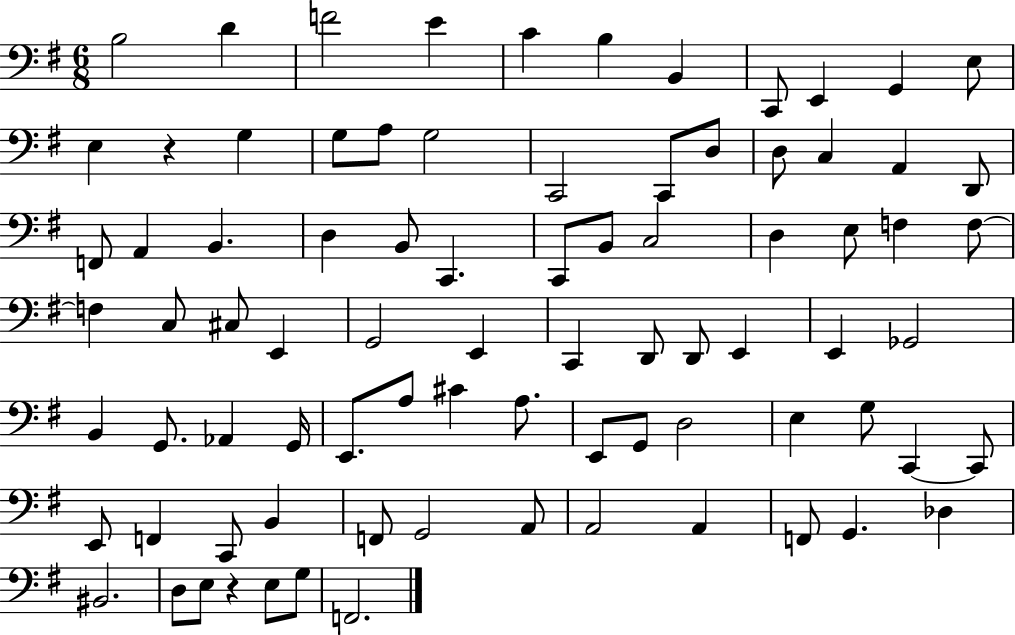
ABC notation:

X:1
T:
M:6/8
L:1/8
K:G clef=bass
B,4 D2 | =F4 E2 | C2 B,2 B,,2 | C,, E,,2 G,,2 E, |
E,2 z2 G,2 | G, A, G,4 | C,,4 C,, D, | D, C,2 A,,2 D,, |
=F,, A,,2 B,,3 | D,2 B,, C,,3 | C,, B,, C,4 | D,2 E, =F,2 =F,- |
=F,2 C, ^C, E,,2 | G,,4 E,,2 | C,,2 D,, D,, E,,2 | E,,2 _G,,4 |
B,,2 G,,3/2 _A,,2 G,,/2 | E,,3/2 A, ^C2 A,3/2 | E,, G,, D,4 | E,2 G, C,,2- C,, |
E,, =F,,2 C,, B,,2 | =F,, G,,4 A,, | A,,4 A,,2 | =F,, G,,3 _D,2 |
^B,,6 | D, E, z2 E, G, | =F,,6 |]